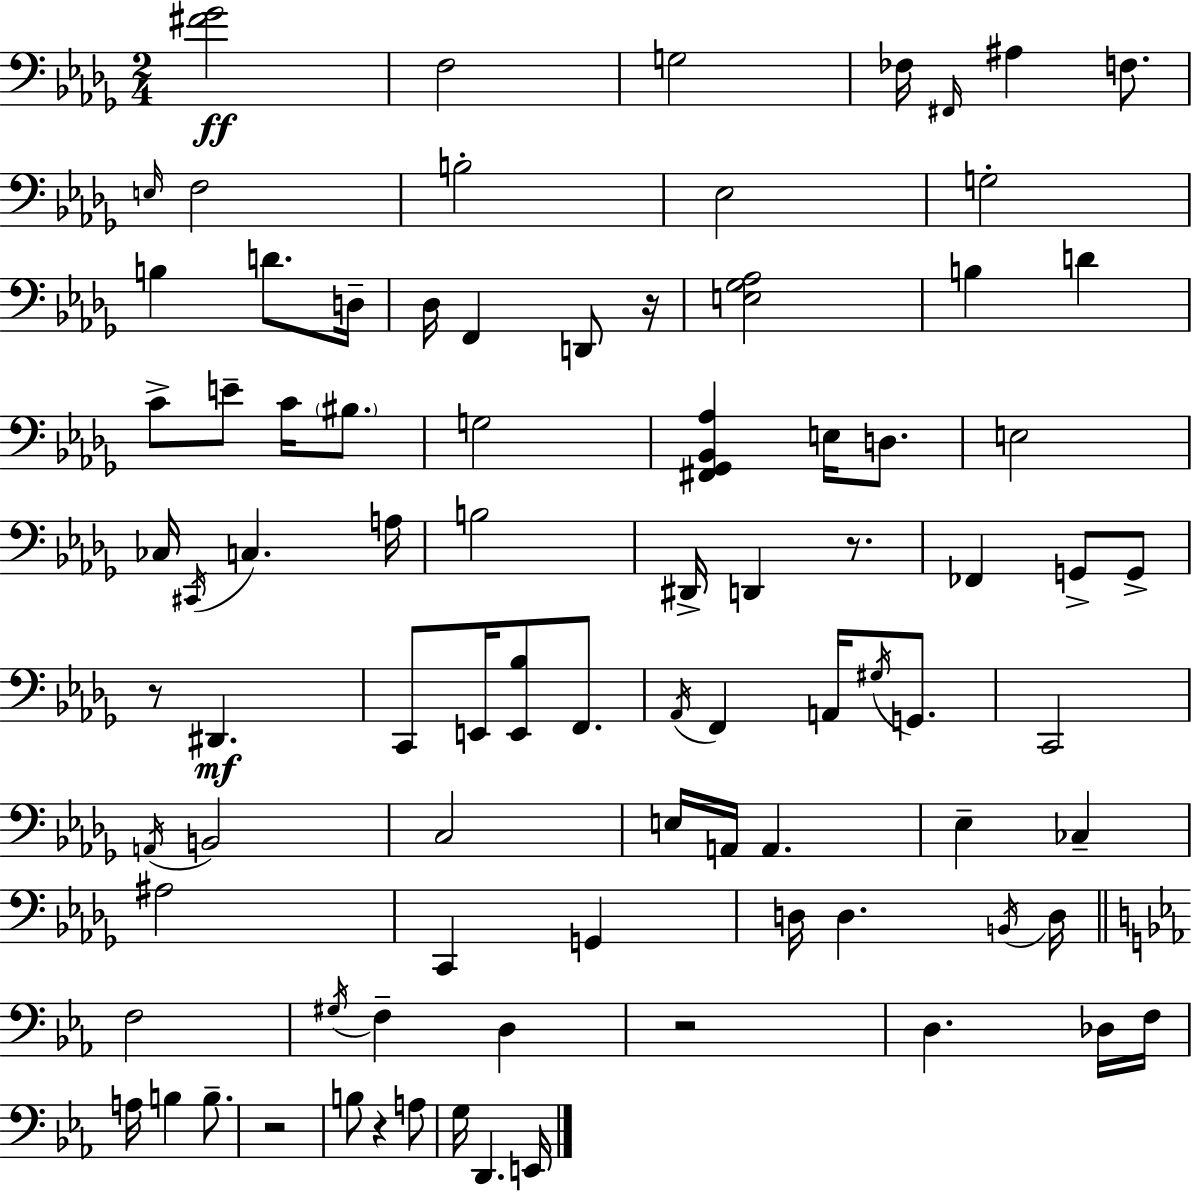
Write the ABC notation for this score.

X:1
T:
M:2/4
L:1/8
K:Bbm clef=bass
!ff![^FG]4 | F,4 | =G,4 | _F,/2 {^F,,/2} ^A,2 =F,3/2 |
{=E,/2} F,4 | .=B,4 | E,4 | .=G,4 |
=B,2 =D3/2 !tenuto!=D,/2 | D,/2 F,,2 =D,, z/2 | [=E,G,A,]4 | =B,2 =D2 |
!accent!C !tenuto!=E C/2 ^B,3/2 | =G,4 | [^F,,G,,B,,A,]2 =E,/2 =D,3/2 | =E,4 |
_C,/2 {/^C,,/2} =C,3 =A,/2 | =B,4 | !accent!^D,,/2 =D,,2 z3/2 | _F,,2 !accent!=G,, !accent!=G,, |
z !mf!^D,,3 | C,, =E,,/2 [=E,,B,] F,,3/2 | {/A,,/2} F,,2 =A,,/2 {/^G,/2} =G,,3/2 | C,,4 |
{/=A,,/2} =B,,4 | C,4 | =E,/2 =A,,/2 =A,,3 | !tenuto!E,2 !tenuto!_C,2 |
^A,4 | C,,2 =G,,2 | =D,/2 =D,3 {/=B,,/2} =D,/2 ||
K:Eb clef=bass
F,4 | {/^G,/2} !tenuto!F,2 D,2 | z4 | D,3 _D,/2 F,/2 |
=A,/2 =B,2 !tenuto!=B,3/2 | z4 | =B, z2 =A, | G,/2 D,,3 =E,,/2 |]